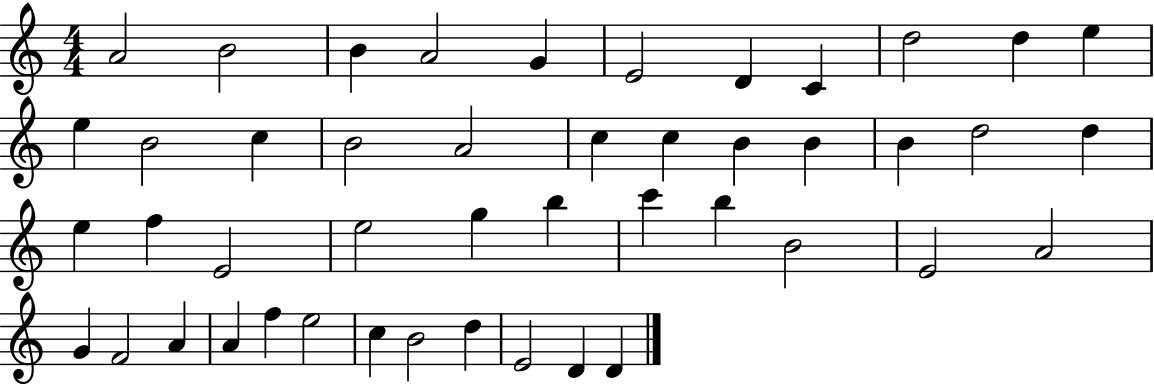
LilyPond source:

{
  \clef treble
  \numericTimeSignature
  \time 4/4
  \key c \major
  a'2 b'2 | b'4 a'2 g'4 | e'2 d'4 c'4 | d''2 d''4 e''4 | \break e''4 b'2 c''4 | b'2 a'2 | c''4 c''4 b'4 b'4 | b'4 d''2 d''4 | \break e''4 f''4 e'2 | e''2 g''4 b''4 | c'''4 b''4 b'2 | e'2 a'2 | \break g'4 f'2 a'4 | a'4 f''4 e''2 | c''4 b'2 d''4 | e'2 d'4 d'4 | \break \bar "|."
}